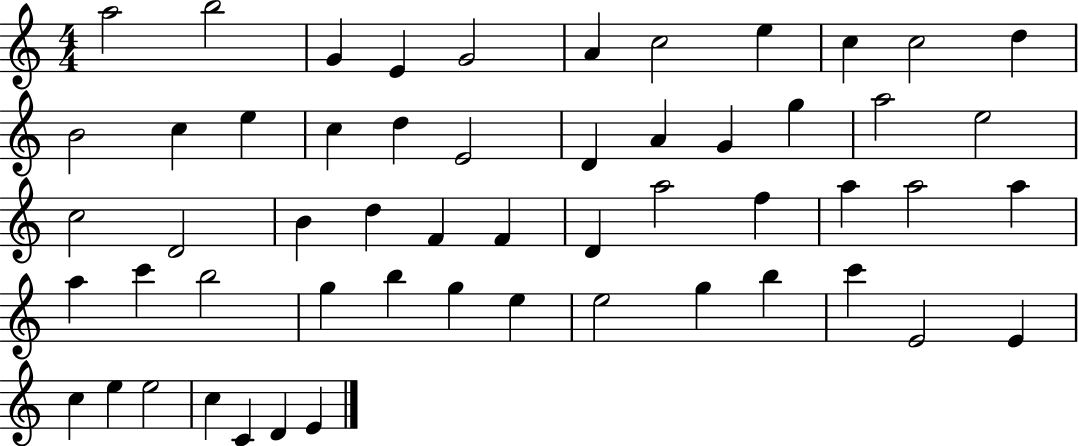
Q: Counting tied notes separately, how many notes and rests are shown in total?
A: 55